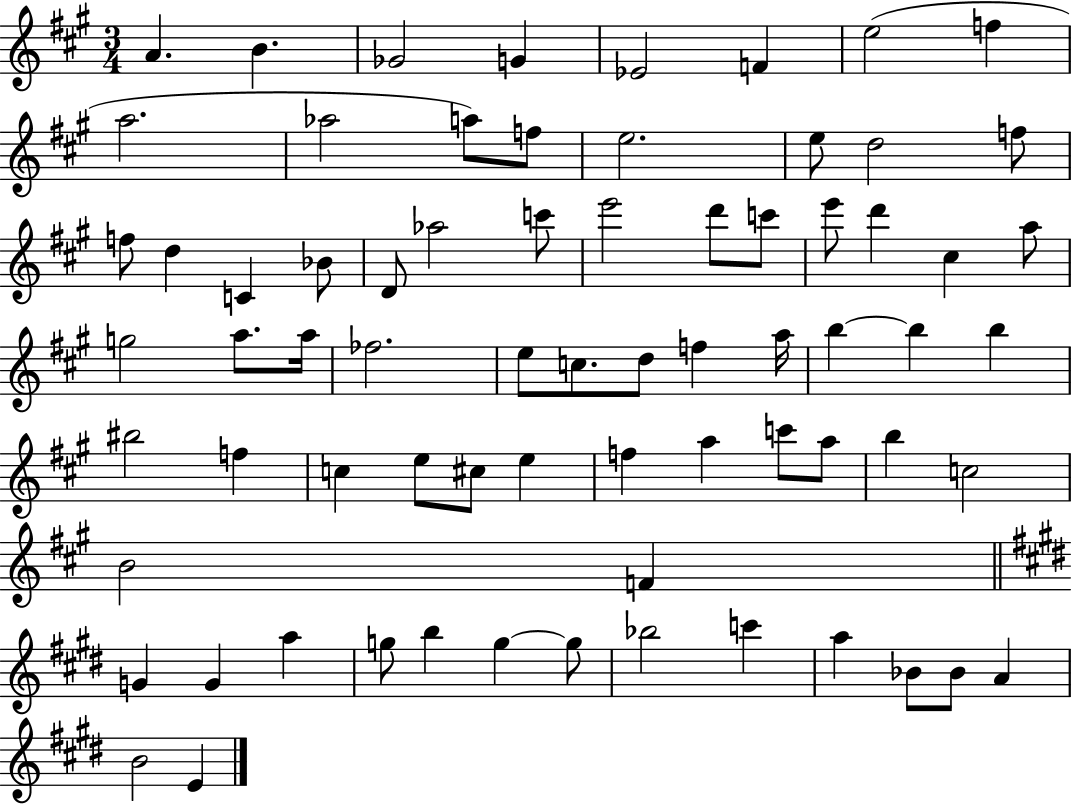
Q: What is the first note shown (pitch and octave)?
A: A4